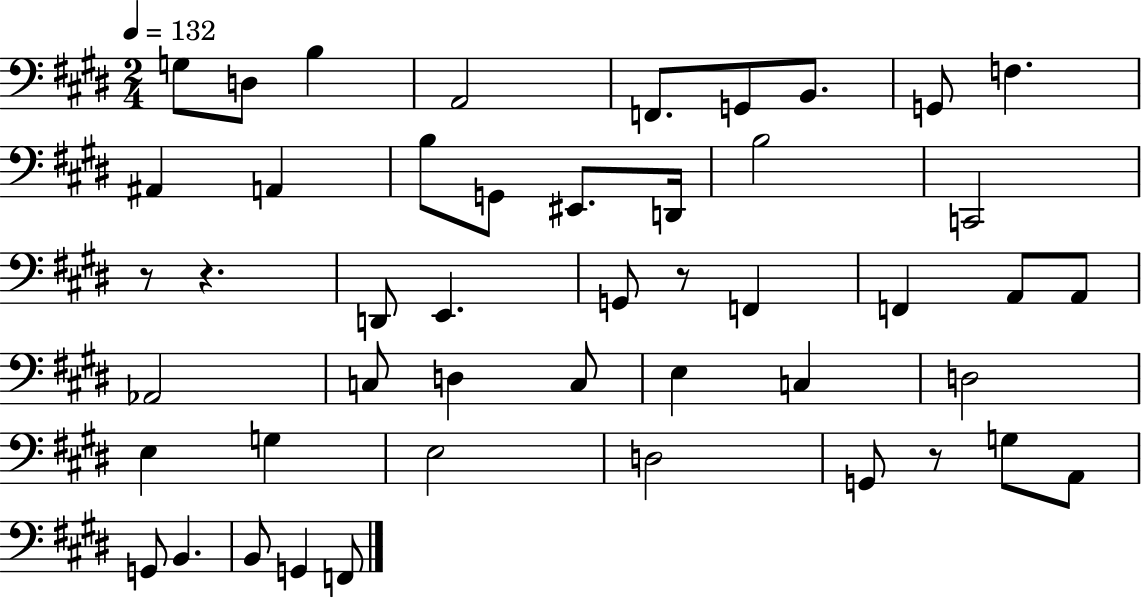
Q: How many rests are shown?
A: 4